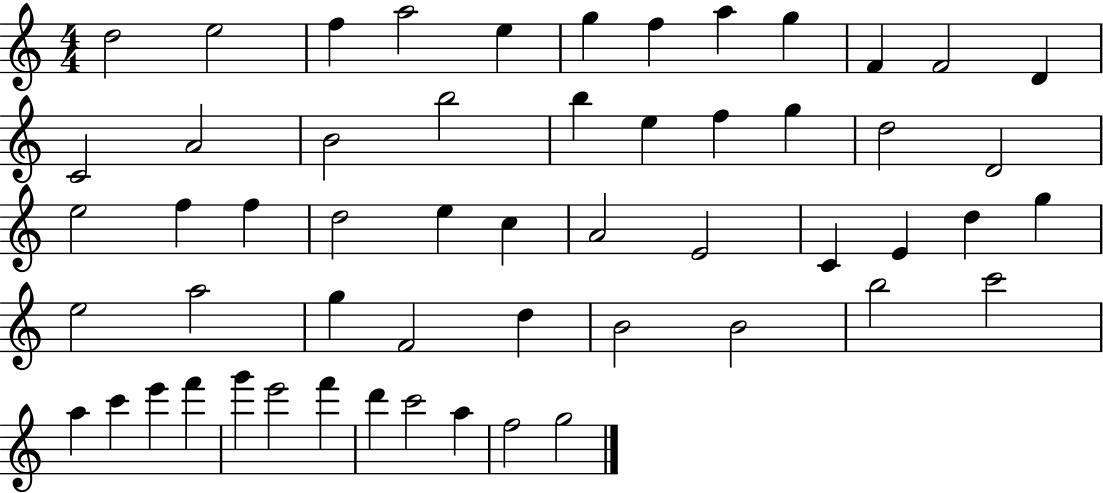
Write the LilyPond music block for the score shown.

{
  \clef treble
  \numericTimeSignature
  \time 4/4
  \key c \major
  d''2 e''2 | f''4 a''2 e''4 | g''4 f''4 a''4 g''4 | f'4 f'2 d'4 | \break c'2 a'2 | b'2 b''2 | b''4 e''4 f''4 g''4 | d''2 d'2 | \break e''2 f''4 f''4 | d''2 e''4 c''4 | a'2 e'2 | c'4 e'4 d''4 g''4 | \break e''2 a''2 | g''4 f'2 d''4 | b'2 b'2 | b''2 c'''2 | \break a''4 c'''4 e'''4 f'''4 | g'''4 e'''2 f'''4 | d'''4 c'''2 a''4 | f''2 g''2 | \break \bar "|."
}